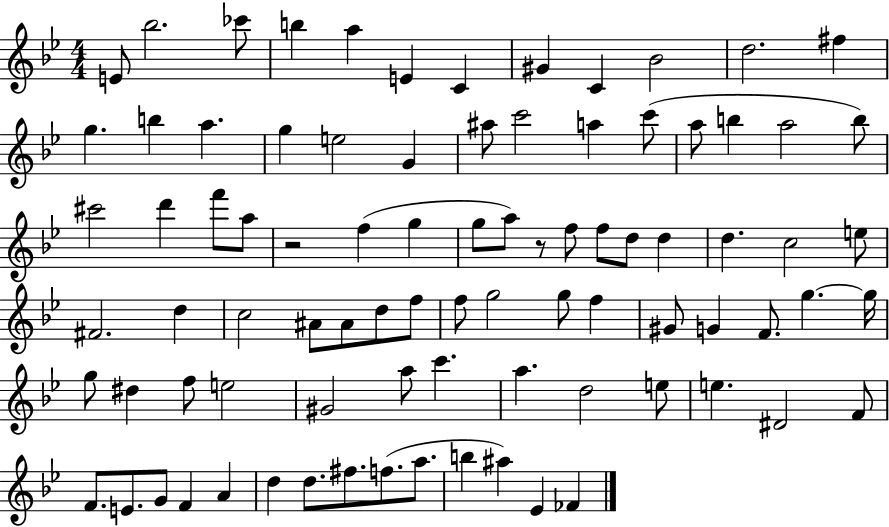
{
  \clef treble
  \numericTimeSignature
  \time 4/4
  \key bes \major
  e'8 bes''2. ces'''8 | b''4 a''4 e'4 c'4 | gis'4 c'4 bes'2 | d''2. fis''4 | \break g''4. b''4 a''4. | g''4 e''2 g'4 | ais''8 c'''2 a''4 c'''8( | a''8 b''4 a''2 b''8) | \break cis'''2 d'''4 f'''8 a''8 | r2 f''4( g''4 | g''8 a''8) r8 f''8 f''8 d''8 d''4 | d''4. c''2 e''8 | \break fis'2. d''4 | c''2 ais'8 ais'8 d''8 f''8 | f''8 g''2 g''8 f''4 | gis'8 g'4 f'8. g''4.~ g''16 | \break g''8 dis''4 f''8 e''2 | gis'2 a''8 c'''4. | a''4. d''2 e''8 | e''4. dis'2 f'8 | \break f'8. e'8. g'8 f'4 a'4 | d''4 d''8. fis''8. f''8.( a''8. | b''4 ais''4) ees'4 fes'4 | \bar "|."
}